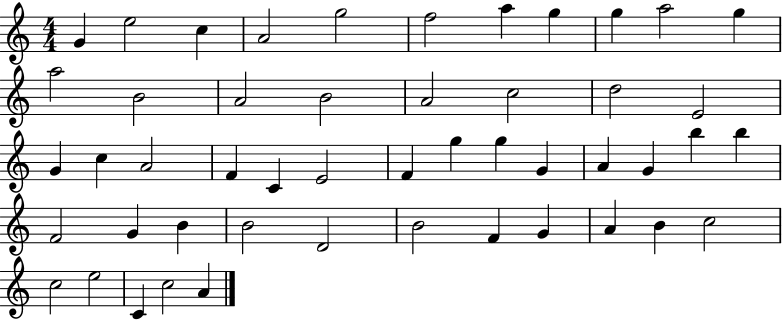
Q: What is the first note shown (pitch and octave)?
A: G4